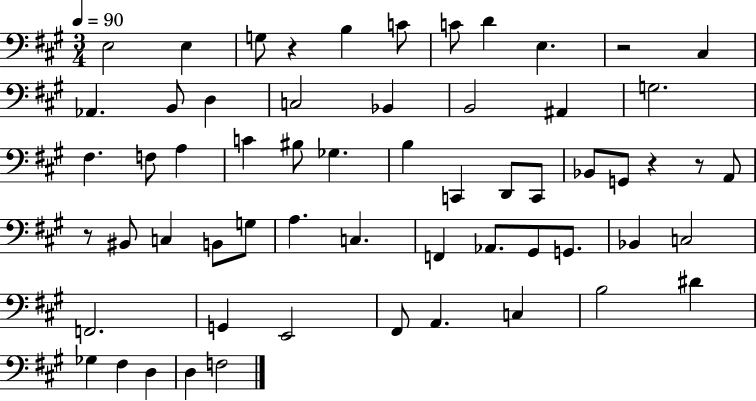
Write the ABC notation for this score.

X:1
T:
M:3/4
L:1/8
Q:1/4=90
K:A clef=bass
E,4 E,2 | =G, z2 B,2 =C | =C D2 E,3 | z4 C,2 |
_A,,3 B,, D,2 | =C,4 _B,,2 | B,,4 ^A,,2 | =G,6 |
F,3 =F, A,2 | =C2 ^B, _G,3 | B,2 =C,,2 D,, =C,, | _B,, =G,, z2 z A,, |
z ^B,, =C,2 =B,, =G, | A,3 =C,3 | =F,,2 _A,,3/2 G,, =G,,3/2 | _B,,2 =C,4 |
=F,,6 | =G,,2 E,,4 | F,, A,,3 =C,2 | B,4 ^D2 |
_G,2 F,2 D,2 | D,2 =F,4 |]